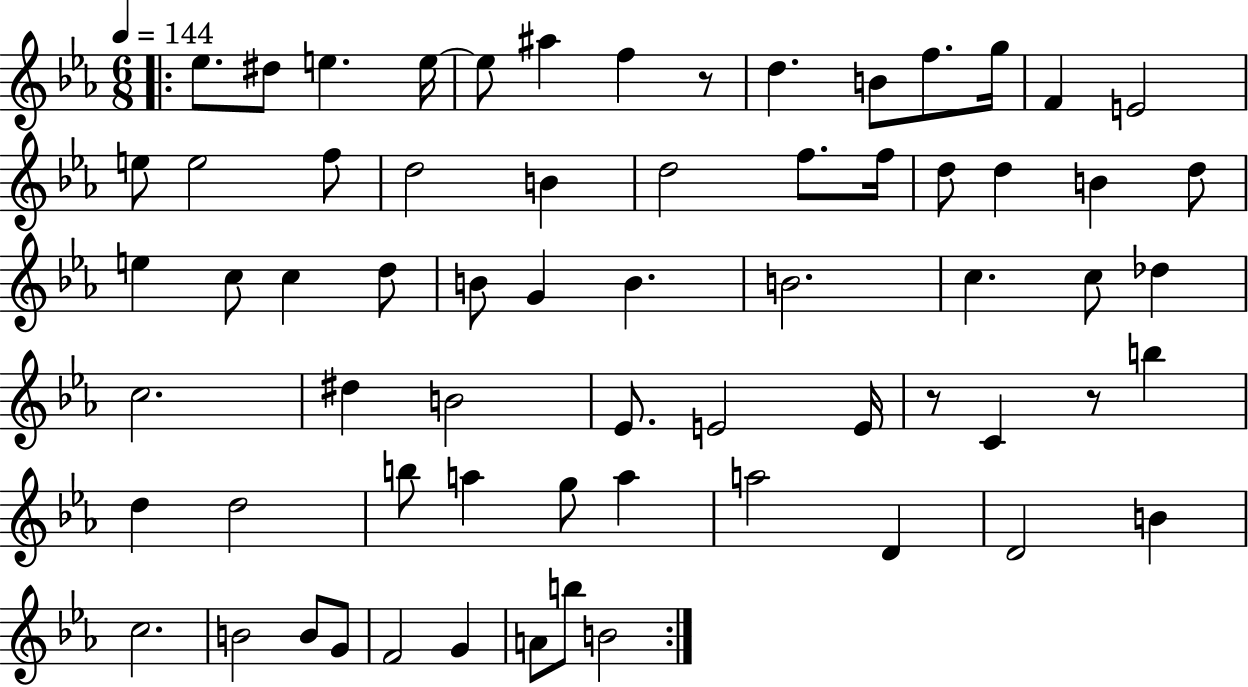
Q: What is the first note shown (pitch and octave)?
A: Eb5